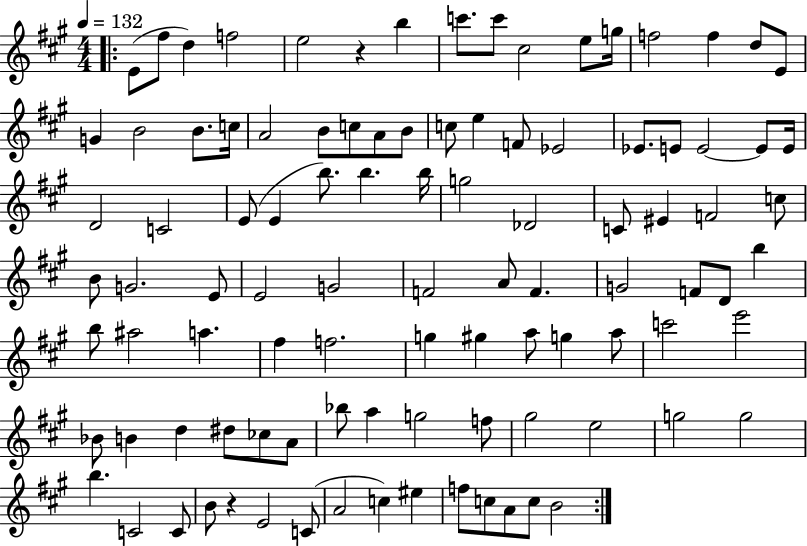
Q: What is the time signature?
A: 4/4